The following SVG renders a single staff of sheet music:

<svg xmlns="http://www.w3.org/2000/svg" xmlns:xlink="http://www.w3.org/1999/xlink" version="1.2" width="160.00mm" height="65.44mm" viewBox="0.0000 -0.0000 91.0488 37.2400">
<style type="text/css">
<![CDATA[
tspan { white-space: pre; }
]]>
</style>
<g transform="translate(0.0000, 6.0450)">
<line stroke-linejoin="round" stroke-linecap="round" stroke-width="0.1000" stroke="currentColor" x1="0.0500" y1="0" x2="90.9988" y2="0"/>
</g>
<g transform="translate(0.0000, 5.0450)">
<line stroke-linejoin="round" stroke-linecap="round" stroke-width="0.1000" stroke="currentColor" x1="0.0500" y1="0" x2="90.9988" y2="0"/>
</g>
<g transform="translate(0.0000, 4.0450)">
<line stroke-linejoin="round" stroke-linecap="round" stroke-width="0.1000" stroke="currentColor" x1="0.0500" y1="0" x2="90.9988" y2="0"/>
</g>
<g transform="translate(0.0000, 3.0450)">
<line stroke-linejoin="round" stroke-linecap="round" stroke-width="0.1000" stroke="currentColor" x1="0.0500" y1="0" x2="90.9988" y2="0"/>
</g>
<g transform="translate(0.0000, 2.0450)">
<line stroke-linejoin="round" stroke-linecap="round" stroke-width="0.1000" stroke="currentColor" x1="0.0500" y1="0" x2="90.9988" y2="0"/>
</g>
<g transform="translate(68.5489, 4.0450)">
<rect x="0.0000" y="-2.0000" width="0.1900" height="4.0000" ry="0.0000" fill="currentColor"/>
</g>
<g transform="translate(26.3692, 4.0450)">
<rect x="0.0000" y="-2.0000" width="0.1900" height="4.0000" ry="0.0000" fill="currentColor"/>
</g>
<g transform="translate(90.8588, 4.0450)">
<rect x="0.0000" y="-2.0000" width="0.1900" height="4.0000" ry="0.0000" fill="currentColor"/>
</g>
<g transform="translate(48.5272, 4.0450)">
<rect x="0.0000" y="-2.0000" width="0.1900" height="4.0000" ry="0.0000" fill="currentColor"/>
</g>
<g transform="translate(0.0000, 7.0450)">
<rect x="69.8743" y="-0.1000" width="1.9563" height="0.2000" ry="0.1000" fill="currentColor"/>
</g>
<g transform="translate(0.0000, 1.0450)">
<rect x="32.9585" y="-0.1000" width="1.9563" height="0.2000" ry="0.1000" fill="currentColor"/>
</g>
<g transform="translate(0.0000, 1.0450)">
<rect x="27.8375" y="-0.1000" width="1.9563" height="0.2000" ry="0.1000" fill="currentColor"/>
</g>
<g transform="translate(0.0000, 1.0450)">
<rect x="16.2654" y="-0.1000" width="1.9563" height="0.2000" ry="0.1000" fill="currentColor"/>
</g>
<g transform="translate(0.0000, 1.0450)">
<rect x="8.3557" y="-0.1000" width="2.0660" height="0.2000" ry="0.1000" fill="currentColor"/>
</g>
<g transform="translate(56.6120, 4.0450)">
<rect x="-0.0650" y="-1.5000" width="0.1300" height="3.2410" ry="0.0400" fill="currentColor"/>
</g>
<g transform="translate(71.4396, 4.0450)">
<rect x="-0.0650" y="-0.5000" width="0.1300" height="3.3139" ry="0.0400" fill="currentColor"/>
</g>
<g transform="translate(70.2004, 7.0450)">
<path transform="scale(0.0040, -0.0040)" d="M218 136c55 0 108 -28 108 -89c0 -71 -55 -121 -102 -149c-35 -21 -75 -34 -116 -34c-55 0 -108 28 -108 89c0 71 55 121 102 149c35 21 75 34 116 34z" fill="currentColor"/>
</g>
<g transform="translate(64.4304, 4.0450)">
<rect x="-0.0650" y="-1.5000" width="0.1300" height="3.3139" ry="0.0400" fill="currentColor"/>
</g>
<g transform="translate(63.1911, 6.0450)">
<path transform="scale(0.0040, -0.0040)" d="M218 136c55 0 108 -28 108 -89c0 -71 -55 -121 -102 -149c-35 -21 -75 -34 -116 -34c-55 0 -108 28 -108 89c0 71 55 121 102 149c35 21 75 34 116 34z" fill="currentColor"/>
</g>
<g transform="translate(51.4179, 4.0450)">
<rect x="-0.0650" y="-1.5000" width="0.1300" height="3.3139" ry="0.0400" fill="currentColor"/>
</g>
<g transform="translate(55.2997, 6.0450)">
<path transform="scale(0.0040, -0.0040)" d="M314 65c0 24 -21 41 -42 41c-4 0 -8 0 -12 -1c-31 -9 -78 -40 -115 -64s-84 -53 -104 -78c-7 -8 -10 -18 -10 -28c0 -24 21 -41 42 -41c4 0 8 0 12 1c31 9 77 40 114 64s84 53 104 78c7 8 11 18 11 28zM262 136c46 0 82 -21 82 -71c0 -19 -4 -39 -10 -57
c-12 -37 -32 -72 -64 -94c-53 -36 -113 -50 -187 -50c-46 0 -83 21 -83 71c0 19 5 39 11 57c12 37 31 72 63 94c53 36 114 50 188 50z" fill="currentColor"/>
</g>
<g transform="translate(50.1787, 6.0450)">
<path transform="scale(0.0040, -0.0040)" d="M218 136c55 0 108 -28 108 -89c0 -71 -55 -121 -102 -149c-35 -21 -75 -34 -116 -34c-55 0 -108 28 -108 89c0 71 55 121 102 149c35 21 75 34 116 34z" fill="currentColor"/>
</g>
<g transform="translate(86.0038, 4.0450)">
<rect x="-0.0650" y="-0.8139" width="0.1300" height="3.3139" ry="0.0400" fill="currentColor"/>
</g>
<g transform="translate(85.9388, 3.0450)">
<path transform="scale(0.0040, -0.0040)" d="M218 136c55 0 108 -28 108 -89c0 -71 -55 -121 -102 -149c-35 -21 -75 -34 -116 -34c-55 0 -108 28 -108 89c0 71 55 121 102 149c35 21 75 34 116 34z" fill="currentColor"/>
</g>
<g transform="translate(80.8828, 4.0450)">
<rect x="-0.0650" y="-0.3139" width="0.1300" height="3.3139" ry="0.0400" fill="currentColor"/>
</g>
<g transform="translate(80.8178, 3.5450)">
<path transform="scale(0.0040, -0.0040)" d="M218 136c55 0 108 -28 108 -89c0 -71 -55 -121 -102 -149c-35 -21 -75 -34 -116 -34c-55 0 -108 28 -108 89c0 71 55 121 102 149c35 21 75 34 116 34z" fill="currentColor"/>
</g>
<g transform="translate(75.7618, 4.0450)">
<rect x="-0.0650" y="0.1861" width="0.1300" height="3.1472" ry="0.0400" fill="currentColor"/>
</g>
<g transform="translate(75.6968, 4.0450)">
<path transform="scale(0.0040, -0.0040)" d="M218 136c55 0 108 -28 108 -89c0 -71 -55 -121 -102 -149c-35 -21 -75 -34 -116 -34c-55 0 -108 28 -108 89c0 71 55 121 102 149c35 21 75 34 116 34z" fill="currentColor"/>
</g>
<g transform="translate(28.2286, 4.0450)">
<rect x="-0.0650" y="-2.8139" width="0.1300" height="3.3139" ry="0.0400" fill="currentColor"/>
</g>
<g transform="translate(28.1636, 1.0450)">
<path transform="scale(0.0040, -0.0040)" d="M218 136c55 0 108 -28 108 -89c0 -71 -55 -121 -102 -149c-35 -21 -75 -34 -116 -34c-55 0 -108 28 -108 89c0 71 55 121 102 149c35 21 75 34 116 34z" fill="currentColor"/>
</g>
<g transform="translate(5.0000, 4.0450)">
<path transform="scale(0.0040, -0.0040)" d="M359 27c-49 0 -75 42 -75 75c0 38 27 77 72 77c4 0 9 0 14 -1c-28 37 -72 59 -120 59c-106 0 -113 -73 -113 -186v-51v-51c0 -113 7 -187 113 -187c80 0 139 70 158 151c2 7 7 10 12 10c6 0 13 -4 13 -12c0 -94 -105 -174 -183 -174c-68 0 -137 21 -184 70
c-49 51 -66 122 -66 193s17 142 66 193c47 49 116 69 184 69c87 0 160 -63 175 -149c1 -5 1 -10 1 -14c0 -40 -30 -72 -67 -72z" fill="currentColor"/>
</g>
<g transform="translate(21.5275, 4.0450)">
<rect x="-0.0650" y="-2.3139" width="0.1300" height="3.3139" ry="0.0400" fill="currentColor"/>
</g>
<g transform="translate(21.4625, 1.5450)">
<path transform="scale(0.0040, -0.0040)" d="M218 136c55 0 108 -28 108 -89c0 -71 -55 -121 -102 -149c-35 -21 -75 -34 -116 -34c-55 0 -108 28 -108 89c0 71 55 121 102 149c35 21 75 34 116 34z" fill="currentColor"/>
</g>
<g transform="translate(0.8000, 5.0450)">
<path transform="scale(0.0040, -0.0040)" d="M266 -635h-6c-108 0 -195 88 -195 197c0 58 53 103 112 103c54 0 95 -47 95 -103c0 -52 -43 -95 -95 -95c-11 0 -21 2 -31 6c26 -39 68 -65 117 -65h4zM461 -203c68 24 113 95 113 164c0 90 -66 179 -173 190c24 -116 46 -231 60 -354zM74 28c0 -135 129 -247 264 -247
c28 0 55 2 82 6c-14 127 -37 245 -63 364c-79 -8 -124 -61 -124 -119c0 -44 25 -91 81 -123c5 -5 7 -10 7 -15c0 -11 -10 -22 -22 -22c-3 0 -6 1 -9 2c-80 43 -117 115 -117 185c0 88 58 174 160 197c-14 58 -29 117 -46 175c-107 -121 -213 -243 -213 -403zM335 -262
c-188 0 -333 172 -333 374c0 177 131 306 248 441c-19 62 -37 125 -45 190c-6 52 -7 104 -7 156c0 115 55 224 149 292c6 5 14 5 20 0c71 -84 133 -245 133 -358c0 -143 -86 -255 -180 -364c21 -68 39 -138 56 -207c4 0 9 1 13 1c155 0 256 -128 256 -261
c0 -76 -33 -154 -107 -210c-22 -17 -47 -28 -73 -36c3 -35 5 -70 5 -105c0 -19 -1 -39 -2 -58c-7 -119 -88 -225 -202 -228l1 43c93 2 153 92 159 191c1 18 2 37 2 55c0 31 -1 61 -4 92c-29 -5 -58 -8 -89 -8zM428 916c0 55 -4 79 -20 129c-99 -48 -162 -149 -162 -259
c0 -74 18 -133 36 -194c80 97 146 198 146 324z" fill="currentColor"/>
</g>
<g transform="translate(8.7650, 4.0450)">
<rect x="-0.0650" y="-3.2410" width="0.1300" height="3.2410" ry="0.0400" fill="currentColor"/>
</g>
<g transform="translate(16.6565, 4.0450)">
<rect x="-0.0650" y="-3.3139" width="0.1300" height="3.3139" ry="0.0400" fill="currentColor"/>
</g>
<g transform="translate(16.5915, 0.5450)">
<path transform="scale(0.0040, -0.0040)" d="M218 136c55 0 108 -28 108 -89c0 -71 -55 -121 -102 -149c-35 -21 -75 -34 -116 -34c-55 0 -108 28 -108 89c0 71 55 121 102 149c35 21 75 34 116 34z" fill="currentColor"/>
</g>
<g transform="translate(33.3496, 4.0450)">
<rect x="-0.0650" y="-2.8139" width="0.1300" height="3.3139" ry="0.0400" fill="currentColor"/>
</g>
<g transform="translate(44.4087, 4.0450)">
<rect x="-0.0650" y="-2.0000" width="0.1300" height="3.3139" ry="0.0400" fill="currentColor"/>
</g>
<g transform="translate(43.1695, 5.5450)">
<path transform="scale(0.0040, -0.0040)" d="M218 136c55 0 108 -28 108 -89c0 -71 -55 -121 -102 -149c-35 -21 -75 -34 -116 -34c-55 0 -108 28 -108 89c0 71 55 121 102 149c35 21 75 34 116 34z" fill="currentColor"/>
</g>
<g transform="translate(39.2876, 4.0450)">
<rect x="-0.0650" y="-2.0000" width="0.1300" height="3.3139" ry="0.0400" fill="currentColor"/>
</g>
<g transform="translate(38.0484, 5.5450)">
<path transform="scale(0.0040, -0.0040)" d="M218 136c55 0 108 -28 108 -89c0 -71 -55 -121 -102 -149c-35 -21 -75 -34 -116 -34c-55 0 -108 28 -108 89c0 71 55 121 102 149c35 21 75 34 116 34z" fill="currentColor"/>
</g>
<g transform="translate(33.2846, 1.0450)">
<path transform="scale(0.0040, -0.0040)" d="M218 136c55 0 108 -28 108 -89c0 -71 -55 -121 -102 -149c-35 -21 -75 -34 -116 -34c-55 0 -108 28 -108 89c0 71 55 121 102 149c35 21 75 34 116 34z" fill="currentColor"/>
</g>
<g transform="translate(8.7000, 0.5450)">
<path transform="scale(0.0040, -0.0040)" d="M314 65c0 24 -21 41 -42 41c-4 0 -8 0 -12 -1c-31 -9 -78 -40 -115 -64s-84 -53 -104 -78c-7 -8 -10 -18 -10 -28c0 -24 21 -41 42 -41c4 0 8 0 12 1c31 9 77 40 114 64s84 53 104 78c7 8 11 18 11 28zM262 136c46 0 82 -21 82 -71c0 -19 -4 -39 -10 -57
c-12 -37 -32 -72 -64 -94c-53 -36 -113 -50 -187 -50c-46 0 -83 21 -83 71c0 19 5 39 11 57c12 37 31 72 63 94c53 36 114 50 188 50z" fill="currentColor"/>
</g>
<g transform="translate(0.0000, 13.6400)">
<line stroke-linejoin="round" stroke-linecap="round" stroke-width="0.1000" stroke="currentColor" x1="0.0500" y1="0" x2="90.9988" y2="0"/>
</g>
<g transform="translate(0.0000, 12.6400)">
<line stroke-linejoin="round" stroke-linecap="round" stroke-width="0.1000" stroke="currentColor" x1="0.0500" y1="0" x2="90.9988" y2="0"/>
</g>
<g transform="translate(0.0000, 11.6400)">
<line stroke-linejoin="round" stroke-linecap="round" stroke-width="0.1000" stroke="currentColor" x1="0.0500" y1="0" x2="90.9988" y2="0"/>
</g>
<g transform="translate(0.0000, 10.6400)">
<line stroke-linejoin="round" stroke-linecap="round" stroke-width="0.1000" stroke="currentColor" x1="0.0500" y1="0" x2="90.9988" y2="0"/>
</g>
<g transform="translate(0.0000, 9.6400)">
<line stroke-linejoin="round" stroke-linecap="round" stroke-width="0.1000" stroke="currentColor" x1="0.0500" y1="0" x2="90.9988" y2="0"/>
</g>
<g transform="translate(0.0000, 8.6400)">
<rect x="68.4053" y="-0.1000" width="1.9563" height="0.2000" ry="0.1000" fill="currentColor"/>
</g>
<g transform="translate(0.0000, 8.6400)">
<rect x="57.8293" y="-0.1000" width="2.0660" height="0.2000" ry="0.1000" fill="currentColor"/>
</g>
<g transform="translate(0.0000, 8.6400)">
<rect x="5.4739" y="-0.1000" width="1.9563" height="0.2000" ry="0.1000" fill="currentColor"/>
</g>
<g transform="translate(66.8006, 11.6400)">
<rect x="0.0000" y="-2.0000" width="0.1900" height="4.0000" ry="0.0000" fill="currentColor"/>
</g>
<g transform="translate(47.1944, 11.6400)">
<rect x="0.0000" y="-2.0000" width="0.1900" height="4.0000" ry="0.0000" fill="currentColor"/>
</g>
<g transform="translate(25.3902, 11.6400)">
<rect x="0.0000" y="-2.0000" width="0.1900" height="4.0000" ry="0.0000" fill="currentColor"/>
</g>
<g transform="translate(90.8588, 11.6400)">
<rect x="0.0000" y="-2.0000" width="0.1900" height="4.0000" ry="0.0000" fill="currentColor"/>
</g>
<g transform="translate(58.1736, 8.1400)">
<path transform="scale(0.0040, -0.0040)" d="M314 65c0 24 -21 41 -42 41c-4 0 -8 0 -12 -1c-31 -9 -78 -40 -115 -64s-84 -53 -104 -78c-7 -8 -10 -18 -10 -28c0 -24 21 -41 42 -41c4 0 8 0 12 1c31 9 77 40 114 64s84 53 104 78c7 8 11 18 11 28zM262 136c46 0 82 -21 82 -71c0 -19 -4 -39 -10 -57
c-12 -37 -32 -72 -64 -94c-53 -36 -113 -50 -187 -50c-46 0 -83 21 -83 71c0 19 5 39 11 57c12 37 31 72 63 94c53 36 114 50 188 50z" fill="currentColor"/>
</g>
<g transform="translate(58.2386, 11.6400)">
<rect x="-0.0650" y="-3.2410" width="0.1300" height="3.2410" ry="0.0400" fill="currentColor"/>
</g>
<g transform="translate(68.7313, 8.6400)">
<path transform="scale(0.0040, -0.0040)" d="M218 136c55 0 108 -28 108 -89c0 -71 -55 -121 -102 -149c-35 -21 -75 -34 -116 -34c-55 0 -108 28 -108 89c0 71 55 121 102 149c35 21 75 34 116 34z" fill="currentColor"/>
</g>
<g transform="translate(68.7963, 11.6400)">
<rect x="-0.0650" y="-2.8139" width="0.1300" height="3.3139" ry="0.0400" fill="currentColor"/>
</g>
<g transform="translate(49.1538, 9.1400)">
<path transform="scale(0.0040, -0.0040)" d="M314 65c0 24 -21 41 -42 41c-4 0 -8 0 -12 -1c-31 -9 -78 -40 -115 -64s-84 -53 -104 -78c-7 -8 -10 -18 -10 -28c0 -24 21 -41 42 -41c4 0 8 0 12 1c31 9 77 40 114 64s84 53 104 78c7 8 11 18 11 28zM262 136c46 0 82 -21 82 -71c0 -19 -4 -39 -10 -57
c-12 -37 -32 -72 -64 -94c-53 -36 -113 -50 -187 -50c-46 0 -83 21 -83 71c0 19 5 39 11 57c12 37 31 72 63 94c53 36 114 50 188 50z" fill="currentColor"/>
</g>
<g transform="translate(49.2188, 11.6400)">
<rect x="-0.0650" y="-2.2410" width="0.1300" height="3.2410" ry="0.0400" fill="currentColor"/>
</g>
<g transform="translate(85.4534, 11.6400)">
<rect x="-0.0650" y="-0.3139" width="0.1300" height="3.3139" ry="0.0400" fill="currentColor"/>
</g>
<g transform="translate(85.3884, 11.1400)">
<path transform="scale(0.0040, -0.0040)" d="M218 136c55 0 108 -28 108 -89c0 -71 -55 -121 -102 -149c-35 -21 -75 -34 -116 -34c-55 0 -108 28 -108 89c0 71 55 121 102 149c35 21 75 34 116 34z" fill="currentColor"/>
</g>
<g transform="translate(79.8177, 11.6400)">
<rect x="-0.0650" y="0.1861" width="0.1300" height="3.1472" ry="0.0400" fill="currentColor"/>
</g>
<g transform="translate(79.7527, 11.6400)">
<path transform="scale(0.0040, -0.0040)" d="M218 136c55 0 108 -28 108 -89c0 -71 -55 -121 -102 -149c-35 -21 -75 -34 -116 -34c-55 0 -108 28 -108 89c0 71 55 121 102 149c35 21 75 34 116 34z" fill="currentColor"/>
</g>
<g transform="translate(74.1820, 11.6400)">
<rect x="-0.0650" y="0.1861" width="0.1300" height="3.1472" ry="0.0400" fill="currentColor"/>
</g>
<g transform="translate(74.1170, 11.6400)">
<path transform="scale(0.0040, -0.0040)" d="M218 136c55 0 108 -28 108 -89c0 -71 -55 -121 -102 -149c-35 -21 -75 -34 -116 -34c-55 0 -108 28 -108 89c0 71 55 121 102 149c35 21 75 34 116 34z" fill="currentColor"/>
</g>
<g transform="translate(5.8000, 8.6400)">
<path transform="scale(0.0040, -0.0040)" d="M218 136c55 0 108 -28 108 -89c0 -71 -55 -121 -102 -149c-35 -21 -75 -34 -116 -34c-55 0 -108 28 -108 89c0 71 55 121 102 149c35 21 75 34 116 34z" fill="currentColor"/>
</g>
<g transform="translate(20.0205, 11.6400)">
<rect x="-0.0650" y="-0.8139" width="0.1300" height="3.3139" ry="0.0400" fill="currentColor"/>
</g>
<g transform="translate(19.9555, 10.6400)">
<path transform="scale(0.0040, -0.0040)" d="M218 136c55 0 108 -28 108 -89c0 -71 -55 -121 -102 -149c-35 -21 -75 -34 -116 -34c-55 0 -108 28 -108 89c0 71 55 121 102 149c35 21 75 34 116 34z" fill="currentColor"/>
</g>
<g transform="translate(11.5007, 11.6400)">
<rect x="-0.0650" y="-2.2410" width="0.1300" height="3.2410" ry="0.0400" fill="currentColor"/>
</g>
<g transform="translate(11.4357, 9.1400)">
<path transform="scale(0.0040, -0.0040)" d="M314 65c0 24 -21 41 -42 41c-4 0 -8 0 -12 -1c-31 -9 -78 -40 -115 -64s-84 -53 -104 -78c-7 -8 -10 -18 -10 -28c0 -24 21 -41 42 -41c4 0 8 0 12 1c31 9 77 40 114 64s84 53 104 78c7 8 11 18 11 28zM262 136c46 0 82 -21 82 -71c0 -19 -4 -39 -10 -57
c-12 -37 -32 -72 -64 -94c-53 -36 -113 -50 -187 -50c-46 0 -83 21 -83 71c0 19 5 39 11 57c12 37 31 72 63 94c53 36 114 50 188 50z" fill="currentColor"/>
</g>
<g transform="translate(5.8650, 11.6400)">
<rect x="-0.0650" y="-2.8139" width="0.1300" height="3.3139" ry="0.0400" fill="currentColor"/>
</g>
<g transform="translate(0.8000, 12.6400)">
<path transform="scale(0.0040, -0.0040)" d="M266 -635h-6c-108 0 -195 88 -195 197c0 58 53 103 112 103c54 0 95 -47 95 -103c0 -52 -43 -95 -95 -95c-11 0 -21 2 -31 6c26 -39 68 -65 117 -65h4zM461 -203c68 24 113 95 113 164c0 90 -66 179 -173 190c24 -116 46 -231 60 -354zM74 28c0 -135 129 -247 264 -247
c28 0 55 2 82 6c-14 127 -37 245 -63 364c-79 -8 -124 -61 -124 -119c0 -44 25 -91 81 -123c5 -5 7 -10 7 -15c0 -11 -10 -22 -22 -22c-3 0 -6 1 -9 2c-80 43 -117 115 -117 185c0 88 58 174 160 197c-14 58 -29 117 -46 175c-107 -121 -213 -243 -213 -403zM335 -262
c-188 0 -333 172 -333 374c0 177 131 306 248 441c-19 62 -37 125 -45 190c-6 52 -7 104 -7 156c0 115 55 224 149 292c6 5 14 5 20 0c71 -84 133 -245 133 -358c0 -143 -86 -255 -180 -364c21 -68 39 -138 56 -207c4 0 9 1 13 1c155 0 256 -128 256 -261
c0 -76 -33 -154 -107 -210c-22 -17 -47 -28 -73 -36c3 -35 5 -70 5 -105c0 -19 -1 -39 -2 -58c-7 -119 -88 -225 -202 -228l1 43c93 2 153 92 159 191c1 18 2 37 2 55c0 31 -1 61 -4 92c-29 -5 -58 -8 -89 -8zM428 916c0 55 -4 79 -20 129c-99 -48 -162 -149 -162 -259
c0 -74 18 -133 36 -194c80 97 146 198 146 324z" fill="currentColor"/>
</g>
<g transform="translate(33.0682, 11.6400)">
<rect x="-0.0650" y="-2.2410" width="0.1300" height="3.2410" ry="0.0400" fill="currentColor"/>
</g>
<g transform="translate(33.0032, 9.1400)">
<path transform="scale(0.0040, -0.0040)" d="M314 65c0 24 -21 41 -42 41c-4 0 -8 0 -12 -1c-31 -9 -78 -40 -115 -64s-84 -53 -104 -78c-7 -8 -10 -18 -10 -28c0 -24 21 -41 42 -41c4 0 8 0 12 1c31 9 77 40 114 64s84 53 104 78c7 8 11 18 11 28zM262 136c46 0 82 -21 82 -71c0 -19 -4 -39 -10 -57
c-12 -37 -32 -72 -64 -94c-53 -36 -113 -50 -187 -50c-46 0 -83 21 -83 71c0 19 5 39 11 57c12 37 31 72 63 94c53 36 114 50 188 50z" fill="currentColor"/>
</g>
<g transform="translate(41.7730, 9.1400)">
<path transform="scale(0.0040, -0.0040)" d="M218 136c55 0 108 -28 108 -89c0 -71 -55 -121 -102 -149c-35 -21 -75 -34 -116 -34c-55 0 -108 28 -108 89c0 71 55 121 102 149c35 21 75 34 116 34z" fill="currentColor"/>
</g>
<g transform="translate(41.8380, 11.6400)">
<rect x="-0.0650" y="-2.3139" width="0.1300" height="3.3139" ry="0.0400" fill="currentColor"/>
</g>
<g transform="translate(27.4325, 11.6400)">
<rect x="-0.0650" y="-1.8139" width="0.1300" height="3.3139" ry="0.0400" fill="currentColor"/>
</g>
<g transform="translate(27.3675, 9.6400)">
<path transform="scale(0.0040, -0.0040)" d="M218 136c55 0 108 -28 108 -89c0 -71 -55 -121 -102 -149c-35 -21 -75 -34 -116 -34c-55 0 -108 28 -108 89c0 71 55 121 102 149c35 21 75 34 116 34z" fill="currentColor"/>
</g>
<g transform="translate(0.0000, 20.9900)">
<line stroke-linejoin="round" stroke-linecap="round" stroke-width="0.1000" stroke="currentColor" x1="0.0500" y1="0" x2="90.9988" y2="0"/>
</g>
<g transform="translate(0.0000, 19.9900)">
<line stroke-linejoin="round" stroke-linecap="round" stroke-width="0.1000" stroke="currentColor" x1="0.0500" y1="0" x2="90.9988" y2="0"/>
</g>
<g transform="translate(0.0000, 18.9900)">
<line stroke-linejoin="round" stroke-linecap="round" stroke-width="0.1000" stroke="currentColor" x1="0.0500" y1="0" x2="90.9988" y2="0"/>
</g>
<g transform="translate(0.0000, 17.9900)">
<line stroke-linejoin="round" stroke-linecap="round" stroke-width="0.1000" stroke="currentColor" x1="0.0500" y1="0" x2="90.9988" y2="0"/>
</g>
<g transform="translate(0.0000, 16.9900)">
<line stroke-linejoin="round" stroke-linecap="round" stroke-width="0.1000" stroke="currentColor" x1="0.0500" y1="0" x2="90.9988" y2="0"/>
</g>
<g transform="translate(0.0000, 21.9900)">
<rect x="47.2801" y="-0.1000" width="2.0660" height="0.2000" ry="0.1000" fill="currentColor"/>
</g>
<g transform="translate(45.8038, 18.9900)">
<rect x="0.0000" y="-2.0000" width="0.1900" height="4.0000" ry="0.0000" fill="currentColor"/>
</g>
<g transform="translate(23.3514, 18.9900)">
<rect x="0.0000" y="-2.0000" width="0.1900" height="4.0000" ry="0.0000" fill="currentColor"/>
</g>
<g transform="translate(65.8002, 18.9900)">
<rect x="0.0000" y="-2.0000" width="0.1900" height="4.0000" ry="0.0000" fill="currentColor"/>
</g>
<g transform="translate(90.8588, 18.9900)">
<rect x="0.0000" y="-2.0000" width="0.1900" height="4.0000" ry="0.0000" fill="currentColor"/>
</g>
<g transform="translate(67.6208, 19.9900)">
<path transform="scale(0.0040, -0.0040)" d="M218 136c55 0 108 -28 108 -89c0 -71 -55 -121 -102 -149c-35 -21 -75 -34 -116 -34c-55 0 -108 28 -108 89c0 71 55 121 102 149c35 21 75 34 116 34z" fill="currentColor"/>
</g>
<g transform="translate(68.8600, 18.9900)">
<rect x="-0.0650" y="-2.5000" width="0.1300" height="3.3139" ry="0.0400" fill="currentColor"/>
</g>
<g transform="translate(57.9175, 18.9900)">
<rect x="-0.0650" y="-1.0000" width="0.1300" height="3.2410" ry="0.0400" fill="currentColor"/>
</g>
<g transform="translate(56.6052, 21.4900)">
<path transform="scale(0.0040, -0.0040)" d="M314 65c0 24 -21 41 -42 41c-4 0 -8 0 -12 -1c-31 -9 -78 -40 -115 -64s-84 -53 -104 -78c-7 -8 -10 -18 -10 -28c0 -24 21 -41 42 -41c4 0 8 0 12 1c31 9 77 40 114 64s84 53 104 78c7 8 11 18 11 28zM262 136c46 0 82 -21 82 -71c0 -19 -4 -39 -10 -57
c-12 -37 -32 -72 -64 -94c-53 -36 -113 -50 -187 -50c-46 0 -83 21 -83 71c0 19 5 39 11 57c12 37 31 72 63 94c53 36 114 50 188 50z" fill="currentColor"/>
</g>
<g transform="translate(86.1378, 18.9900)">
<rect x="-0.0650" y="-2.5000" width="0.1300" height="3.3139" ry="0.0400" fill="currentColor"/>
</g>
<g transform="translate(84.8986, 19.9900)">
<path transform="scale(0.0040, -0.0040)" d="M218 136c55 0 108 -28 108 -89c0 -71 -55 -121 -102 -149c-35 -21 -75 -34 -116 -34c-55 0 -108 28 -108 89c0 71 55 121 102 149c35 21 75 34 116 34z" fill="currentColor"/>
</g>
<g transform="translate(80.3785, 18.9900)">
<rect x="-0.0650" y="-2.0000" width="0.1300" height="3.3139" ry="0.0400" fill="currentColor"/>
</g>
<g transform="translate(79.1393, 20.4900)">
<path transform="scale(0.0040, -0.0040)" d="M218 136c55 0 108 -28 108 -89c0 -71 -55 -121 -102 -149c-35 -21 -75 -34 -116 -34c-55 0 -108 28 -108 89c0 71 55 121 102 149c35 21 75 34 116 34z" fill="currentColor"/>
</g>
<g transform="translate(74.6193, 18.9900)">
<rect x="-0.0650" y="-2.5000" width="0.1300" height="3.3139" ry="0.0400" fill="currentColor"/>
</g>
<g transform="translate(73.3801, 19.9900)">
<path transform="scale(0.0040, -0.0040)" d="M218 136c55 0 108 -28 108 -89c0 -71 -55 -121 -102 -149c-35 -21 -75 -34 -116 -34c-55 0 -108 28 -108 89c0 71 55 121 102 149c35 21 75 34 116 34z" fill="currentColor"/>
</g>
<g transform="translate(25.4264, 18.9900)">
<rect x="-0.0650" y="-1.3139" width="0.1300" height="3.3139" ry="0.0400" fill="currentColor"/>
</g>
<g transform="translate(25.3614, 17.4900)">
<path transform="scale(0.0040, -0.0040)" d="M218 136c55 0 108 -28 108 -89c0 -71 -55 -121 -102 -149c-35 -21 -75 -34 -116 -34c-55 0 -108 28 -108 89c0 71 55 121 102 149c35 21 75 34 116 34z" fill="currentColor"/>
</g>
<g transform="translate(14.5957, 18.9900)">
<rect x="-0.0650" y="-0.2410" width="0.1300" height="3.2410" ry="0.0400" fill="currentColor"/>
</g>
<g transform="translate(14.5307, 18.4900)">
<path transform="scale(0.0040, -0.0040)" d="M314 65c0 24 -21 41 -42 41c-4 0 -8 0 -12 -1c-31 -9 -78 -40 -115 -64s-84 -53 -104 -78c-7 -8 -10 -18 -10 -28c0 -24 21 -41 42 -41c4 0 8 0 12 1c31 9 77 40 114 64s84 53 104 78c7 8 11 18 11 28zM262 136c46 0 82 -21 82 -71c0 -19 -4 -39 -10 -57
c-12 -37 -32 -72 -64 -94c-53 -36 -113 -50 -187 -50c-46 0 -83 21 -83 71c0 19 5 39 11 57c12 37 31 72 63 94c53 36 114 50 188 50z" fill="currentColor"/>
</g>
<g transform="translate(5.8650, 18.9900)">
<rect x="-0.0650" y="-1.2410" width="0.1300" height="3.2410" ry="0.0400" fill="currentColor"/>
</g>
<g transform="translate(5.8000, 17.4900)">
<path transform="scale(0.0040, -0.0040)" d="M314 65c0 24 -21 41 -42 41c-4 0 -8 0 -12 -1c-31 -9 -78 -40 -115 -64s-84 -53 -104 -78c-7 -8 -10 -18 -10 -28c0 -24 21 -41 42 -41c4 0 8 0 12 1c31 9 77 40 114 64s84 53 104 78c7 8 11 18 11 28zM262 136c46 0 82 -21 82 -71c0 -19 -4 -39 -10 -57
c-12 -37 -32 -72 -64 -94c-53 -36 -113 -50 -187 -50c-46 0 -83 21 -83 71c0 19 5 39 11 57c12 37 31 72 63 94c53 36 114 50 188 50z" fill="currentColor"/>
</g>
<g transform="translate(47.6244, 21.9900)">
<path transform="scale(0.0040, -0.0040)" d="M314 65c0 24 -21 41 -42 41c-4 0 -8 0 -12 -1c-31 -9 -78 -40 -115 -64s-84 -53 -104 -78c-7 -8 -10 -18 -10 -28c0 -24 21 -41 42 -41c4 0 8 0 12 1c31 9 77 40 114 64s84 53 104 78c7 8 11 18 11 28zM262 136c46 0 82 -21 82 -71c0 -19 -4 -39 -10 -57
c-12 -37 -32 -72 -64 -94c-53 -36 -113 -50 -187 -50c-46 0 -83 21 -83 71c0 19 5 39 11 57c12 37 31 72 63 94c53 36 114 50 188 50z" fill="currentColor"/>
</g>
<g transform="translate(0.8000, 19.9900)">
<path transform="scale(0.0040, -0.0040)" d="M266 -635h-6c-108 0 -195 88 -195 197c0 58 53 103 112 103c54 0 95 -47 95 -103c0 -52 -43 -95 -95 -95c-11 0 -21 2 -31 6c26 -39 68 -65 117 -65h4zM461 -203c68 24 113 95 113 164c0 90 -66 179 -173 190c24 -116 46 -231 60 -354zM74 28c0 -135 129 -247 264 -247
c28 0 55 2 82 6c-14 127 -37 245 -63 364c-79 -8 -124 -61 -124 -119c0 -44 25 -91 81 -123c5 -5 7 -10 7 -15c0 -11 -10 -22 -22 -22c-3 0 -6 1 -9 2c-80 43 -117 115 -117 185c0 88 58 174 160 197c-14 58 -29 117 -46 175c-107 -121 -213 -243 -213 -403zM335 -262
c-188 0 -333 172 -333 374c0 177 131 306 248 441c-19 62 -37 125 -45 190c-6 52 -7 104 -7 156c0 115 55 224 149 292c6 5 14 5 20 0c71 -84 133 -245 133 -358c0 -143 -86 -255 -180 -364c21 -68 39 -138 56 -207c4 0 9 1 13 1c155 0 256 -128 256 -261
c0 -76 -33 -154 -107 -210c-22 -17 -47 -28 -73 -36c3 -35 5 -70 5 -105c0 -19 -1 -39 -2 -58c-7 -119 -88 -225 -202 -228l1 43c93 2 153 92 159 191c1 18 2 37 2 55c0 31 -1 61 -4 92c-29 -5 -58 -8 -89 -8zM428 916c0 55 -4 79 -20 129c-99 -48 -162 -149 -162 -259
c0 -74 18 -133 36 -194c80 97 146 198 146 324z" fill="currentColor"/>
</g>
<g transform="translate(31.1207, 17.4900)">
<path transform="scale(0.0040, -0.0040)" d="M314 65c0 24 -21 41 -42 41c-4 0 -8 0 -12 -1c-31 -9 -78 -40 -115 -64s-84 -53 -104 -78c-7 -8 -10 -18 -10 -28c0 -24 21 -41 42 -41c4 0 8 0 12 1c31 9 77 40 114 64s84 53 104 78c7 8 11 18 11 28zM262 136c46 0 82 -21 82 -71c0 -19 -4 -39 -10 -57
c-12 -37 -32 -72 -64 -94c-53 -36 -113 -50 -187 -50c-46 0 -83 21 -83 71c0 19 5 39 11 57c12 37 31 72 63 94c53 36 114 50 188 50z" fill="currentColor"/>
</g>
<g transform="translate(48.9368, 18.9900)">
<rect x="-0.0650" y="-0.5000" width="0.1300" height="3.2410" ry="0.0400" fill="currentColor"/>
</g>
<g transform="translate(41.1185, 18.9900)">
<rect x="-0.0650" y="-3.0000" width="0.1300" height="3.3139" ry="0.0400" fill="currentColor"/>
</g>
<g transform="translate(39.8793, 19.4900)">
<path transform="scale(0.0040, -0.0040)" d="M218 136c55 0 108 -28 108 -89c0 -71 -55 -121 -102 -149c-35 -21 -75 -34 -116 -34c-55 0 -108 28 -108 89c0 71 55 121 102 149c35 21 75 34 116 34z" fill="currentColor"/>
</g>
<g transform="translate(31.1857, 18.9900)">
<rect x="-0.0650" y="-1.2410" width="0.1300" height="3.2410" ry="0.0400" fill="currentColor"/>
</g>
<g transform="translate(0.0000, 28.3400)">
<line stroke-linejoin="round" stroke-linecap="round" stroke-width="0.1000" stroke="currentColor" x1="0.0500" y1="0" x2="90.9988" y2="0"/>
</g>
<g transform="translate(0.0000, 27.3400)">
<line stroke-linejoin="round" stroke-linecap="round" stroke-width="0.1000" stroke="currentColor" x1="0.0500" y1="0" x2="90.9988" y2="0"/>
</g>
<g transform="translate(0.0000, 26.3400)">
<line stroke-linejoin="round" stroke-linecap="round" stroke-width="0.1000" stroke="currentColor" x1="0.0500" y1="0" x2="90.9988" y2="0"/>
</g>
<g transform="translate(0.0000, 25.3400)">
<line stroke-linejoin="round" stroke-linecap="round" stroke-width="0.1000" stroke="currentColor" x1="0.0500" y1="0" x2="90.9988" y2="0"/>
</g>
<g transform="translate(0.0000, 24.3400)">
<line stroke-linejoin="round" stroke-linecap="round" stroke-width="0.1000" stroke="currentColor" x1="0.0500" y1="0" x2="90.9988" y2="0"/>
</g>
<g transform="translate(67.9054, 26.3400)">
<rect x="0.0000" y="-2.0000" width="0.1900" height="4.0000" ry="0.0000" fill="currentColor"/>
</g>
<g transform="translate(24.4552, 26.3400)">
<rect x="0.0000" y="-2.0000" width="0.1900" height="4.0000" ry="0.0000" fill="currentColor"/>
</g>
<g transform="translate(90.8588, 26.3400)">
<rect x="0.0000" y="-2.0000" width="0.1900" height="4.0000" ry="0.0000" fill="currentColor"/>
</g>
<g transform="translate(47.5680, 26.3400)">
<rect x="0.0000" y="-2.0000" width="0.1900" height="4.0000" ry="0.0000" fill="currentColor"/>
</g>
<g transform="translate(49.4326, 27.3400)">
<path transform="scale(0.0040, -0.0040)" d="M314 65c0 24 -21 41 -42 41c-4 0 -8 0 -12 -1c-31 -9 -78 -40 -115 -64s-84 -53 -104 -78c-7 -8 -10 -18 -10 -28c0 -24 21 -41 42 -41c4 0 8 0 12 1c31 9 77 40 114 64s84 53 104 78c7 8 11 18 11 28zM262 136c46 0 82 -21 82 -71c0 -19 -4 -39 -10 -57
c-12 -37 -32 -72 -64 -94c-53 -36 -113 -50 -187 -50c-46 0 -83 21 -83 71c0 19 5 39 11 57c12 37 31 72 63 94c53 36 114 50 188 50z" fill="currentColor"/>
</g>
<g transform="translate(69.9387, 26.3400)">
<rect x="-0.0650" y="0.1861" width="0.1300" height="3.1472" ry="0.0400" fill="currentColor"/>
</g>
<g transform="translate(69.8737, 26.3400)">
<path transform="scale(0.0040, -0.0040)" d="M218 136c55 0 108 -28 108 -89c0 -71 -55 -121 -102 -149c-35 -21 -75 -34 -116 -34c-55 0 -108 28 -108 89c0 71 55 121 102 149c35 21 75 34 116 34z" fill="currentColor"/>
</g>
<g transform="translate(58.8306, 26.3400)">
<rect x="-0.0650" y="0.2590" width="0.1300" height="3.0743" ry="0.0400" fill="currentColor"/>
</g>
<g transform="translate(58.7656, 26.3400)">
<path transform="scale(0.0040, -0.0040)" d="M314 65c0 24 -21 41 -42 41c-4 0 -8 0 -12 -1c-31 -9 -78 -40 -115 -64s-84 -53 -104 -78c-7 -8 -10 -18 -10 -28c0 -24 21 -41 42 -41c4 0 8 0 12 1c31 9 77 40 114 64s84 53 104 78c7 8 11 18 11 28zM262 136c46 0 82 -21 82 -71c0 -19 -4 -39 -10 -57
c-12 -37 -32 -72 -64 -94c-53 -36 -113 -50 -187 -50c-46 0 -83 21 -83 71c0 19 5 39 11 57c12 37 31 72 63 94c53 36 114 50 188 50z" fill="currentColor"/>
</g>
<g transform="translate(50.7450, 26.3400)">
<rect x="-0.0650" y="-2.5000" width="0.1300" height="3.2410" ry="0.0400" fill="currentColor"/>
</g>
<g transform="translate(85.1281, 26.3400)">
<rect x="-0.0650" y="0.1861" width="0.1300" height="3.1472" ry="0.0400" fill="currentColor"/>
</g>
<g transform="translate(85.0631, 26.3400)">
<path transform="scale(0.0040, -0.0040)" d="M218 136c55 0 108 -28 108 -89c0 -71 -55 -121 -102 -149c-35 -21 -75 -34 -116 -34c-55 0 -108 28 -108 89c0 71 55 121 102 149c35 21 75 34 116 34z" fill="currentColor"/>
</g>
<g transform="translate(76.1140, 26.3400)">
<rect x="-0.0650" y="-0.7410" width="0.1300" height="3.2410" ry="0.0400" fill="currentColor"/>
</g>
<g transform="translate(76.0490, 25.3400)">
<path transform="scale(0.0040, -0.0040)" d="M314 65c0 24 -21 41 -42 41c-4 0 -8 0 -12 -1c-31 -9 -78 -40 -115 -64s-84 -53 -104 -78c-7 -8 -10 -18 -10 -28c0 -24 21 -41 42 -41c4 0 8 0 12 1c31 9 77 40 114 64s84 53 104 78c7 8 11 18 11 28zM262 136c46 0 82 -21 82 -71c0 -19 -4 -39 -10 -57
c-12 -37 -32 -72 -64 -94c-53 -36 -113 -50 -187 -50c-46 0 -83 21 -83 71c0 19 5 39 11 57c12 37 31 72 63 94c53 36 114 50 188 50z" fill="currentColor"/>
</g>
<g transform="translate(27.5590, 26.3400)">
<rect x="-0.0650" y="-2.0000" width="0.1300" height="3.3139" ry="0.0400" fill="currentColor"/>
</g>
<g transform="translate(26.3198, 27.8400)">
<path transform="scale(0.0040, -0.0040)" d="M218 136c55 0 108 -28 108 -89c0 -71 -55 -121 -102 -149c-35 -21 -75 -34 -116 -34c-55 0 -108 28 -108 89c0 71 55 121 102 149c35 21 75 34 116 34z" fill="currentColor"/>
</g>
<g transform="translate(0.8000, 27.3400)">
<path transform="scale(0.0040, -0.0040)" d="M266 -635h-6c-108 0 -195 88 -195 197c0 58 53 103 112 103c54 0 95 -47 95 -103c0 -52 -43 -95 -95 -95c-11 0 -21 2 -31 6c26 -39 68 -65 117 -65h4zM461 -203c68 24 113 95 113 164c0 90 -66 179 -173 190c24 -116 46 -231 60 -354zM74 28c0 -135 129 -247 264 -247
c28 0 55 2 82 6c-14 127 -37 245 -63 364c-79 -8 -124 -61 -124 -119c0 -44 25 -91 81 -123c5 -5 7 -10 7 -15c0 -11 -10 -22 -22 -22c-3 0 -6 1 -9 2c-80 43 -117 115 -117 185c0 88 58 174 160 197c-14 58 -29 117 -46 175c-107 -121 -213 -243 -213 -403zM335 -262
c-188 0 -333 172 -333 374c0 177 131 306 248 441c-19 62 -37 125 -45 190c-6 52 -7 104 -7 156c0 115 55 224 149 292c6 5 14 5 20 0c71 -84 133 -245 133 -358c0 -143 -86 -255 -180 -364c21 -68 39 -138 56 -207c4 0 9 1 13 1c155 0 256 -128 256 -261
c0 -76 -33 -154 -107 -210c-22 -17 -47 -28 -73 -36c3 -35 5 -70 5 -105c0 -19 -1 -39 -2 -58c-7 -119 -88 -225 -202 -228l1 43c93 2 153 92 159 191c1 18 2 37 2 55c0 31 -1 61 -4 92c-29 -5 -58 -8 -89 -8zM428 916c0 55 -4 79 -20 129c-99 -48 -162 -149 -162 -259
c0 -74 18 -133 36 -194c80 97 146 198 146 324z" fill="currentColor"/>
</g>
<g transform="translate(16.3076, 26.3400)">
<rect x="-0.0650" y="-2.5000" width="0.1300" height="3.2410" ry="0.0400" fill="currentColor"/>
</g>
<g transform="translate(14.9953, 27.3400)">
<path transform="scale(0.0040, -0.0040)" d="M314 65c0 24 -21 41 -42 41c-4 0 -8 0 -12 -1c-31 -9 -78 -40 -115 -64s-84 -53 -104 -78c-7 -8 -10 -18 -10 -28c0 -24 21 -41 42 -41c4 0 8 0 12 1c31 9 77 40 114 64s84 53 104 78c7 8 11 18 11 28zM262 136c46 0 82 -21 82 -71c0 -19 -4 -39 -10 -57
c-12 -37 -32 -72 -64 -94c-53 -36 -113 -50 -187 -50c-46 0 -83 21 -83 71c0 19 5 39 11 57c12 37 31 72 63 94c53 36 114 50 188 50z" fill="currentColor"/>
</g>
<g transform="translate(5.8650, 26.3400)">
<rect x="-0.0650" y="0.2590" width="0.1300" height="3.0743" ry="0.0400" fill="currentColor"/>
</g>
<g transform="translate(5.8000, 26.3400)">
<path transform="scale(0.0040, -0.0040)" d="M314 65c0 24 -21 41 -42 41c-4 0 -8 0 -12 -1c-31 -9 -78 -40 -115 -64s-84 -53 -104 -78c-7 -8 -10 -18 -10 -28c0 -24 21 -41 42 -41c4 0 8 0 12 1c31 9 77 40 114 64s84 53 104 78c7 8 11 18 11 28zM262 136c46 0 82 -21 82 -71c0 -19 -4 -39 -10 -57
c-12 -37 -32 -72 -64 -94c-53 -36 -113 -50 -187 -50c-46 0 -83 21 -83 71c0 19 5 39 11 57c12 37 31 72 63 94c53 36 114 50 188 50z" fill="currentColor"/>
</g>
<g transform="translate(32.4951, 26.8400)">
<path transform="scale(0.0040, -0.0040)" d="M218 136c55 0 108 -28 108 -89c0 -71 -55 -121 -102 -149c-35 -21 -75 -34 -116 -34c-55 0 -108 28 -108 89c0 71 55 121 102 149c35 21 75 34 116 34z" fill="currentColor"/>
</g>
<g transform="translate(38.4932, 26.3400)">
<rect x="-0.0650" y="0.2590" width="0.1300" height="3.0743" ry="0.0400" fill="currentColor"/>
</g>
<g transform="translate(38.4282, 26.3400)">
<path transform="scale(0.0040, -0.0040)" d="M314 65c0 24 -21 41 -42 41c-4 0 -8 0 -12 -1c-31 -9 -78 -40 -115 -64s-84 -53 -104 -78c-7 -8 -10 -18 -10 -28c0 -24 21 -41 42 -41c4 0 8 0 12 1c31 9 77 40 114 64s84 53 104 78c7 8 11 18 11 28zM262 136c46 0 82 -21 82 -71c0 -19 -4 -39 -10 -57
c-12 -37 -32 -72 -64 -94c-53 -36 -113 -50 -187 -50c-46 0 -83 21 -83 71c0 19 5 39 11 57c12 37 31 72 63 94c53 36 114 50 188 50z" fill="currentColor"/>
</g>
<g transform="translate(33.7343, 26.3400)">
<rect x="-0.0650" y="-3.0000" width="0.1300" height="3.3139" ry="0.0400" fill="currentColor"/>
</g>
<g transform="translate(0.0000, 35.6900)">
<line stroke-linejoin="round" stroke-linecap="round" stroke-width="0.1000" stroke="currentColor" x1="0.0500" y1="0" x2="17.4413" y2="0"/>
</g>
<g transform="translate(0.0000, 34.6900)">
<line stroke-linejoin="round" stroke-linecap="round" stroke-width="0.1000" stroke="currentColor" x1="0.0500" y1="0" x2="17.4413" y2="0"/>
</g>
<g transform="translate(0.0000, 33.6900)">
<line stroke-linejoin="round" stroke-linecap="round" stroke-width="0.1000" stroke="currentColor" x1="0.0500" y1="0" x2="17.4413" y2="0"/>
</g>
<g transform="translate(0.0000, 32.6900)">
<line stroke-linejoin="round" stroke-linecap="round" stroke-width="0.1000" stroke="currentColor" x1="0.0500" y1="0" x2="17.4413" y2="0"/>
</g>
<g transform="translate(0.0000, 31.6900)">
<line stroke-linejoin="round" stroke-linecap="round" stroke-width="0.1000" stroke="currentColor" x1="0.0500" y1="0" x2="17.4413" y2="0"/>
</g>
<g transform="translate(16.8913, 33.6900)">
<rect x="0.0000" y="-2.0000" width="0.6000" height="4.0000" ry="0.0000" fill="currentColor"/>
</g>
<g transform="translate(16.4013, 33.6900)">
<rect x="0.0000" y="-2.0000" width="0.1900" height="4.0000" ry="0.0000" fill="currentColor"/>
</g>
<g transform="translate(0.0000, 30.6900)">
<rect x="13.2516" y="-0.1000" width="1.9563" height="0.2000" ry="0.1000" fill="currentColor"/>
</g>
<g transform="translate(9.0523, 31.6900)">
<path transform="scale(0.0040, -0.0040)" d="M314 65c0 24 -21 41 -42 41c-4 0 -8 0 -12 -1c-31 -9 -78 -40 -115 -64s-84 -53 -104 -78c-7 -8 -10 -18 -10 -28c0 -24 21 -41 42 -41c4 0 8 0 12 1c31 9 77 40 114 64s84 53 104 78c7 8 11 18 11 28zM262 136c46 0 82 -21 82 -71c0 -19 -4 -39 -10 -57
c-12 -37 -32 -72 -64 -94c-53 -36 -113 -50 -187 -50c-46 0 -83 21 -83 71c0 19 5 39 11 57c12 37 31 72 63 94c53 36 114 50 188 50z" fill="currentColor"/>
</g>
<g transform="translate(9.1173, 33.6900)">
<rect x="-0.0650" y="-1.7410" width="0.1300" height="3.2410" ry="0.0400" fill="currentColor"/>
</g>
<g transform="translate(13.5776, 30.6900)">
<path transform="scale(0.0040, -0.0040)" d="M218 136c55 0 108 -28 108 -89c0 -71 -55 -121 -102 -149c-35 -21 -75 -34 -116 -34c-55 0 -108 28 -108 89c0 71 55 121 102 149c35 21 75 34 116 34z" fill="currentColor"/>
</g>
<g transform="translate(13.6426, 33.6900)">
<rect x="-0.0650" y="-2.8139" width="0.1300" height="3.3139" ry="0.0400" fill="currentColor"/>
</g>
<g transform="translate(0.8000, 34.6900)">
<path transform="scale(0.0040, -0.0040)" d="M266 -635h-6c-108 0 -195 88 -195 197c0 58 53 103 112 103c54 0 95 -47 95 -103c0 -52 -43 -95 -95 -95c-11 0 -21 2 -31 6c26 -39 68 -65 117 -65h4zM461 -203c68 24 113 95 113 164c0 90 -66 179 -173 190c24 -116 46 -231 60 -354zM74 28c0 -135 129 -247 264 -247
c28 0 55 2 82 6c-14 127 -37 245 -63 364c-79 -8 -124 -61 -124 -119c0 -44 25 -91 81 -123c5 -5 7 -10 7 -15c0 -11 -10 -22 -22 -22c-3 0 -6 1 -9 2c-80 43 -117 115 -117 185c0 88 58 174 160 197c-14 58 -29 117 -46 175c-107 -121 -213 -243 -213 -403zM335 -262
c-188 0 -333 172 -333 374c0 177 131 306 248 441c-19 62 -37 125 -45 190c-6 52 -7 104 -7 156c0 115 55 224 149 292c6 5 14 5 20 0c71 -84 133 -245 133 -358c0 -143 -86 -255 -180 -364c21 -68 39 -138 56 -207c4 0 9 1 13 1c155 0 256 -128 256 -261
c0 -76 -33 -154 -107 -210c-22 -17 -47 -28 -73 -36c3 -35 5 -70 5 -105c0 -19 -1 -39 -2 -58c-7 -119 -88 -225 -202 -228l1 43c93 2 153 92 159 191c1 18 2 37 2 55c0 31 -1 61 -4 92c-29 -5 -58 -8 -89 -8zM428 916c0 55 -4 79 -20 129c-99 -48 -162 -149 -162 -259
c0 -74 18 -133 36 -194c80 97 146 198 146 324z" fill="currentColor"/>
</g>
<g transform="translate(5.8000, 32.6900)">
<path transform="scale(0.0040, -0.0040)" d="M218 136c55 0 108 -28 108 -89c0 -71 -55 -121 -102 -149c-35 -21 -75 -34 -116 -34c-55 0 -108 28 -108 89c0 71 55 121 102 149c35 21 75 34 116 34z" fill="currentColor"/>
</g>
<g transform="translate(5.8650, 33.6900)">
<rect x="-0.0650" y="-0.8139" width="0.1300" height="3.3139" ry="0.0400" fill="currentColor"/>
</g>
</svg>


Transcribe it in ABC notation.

X:1
T:
M:C
L:1/8
K:C
b4 b2 g2 | a2 a2 F2 F2 | E2 E4 E2 | C2 B2 c2 d2 |
a2 g4 d2 | f2 g4 g2 | g4 b4 | a2 B2 B2 c2 |
e4 c4 | e2 e4 A2 | C4 D4 | G2 G2 F2 G2 |
B4 G4 | F2 A2 B4 | G4 B4 | B2 d4 B2 |
d2 f4 a2 |]